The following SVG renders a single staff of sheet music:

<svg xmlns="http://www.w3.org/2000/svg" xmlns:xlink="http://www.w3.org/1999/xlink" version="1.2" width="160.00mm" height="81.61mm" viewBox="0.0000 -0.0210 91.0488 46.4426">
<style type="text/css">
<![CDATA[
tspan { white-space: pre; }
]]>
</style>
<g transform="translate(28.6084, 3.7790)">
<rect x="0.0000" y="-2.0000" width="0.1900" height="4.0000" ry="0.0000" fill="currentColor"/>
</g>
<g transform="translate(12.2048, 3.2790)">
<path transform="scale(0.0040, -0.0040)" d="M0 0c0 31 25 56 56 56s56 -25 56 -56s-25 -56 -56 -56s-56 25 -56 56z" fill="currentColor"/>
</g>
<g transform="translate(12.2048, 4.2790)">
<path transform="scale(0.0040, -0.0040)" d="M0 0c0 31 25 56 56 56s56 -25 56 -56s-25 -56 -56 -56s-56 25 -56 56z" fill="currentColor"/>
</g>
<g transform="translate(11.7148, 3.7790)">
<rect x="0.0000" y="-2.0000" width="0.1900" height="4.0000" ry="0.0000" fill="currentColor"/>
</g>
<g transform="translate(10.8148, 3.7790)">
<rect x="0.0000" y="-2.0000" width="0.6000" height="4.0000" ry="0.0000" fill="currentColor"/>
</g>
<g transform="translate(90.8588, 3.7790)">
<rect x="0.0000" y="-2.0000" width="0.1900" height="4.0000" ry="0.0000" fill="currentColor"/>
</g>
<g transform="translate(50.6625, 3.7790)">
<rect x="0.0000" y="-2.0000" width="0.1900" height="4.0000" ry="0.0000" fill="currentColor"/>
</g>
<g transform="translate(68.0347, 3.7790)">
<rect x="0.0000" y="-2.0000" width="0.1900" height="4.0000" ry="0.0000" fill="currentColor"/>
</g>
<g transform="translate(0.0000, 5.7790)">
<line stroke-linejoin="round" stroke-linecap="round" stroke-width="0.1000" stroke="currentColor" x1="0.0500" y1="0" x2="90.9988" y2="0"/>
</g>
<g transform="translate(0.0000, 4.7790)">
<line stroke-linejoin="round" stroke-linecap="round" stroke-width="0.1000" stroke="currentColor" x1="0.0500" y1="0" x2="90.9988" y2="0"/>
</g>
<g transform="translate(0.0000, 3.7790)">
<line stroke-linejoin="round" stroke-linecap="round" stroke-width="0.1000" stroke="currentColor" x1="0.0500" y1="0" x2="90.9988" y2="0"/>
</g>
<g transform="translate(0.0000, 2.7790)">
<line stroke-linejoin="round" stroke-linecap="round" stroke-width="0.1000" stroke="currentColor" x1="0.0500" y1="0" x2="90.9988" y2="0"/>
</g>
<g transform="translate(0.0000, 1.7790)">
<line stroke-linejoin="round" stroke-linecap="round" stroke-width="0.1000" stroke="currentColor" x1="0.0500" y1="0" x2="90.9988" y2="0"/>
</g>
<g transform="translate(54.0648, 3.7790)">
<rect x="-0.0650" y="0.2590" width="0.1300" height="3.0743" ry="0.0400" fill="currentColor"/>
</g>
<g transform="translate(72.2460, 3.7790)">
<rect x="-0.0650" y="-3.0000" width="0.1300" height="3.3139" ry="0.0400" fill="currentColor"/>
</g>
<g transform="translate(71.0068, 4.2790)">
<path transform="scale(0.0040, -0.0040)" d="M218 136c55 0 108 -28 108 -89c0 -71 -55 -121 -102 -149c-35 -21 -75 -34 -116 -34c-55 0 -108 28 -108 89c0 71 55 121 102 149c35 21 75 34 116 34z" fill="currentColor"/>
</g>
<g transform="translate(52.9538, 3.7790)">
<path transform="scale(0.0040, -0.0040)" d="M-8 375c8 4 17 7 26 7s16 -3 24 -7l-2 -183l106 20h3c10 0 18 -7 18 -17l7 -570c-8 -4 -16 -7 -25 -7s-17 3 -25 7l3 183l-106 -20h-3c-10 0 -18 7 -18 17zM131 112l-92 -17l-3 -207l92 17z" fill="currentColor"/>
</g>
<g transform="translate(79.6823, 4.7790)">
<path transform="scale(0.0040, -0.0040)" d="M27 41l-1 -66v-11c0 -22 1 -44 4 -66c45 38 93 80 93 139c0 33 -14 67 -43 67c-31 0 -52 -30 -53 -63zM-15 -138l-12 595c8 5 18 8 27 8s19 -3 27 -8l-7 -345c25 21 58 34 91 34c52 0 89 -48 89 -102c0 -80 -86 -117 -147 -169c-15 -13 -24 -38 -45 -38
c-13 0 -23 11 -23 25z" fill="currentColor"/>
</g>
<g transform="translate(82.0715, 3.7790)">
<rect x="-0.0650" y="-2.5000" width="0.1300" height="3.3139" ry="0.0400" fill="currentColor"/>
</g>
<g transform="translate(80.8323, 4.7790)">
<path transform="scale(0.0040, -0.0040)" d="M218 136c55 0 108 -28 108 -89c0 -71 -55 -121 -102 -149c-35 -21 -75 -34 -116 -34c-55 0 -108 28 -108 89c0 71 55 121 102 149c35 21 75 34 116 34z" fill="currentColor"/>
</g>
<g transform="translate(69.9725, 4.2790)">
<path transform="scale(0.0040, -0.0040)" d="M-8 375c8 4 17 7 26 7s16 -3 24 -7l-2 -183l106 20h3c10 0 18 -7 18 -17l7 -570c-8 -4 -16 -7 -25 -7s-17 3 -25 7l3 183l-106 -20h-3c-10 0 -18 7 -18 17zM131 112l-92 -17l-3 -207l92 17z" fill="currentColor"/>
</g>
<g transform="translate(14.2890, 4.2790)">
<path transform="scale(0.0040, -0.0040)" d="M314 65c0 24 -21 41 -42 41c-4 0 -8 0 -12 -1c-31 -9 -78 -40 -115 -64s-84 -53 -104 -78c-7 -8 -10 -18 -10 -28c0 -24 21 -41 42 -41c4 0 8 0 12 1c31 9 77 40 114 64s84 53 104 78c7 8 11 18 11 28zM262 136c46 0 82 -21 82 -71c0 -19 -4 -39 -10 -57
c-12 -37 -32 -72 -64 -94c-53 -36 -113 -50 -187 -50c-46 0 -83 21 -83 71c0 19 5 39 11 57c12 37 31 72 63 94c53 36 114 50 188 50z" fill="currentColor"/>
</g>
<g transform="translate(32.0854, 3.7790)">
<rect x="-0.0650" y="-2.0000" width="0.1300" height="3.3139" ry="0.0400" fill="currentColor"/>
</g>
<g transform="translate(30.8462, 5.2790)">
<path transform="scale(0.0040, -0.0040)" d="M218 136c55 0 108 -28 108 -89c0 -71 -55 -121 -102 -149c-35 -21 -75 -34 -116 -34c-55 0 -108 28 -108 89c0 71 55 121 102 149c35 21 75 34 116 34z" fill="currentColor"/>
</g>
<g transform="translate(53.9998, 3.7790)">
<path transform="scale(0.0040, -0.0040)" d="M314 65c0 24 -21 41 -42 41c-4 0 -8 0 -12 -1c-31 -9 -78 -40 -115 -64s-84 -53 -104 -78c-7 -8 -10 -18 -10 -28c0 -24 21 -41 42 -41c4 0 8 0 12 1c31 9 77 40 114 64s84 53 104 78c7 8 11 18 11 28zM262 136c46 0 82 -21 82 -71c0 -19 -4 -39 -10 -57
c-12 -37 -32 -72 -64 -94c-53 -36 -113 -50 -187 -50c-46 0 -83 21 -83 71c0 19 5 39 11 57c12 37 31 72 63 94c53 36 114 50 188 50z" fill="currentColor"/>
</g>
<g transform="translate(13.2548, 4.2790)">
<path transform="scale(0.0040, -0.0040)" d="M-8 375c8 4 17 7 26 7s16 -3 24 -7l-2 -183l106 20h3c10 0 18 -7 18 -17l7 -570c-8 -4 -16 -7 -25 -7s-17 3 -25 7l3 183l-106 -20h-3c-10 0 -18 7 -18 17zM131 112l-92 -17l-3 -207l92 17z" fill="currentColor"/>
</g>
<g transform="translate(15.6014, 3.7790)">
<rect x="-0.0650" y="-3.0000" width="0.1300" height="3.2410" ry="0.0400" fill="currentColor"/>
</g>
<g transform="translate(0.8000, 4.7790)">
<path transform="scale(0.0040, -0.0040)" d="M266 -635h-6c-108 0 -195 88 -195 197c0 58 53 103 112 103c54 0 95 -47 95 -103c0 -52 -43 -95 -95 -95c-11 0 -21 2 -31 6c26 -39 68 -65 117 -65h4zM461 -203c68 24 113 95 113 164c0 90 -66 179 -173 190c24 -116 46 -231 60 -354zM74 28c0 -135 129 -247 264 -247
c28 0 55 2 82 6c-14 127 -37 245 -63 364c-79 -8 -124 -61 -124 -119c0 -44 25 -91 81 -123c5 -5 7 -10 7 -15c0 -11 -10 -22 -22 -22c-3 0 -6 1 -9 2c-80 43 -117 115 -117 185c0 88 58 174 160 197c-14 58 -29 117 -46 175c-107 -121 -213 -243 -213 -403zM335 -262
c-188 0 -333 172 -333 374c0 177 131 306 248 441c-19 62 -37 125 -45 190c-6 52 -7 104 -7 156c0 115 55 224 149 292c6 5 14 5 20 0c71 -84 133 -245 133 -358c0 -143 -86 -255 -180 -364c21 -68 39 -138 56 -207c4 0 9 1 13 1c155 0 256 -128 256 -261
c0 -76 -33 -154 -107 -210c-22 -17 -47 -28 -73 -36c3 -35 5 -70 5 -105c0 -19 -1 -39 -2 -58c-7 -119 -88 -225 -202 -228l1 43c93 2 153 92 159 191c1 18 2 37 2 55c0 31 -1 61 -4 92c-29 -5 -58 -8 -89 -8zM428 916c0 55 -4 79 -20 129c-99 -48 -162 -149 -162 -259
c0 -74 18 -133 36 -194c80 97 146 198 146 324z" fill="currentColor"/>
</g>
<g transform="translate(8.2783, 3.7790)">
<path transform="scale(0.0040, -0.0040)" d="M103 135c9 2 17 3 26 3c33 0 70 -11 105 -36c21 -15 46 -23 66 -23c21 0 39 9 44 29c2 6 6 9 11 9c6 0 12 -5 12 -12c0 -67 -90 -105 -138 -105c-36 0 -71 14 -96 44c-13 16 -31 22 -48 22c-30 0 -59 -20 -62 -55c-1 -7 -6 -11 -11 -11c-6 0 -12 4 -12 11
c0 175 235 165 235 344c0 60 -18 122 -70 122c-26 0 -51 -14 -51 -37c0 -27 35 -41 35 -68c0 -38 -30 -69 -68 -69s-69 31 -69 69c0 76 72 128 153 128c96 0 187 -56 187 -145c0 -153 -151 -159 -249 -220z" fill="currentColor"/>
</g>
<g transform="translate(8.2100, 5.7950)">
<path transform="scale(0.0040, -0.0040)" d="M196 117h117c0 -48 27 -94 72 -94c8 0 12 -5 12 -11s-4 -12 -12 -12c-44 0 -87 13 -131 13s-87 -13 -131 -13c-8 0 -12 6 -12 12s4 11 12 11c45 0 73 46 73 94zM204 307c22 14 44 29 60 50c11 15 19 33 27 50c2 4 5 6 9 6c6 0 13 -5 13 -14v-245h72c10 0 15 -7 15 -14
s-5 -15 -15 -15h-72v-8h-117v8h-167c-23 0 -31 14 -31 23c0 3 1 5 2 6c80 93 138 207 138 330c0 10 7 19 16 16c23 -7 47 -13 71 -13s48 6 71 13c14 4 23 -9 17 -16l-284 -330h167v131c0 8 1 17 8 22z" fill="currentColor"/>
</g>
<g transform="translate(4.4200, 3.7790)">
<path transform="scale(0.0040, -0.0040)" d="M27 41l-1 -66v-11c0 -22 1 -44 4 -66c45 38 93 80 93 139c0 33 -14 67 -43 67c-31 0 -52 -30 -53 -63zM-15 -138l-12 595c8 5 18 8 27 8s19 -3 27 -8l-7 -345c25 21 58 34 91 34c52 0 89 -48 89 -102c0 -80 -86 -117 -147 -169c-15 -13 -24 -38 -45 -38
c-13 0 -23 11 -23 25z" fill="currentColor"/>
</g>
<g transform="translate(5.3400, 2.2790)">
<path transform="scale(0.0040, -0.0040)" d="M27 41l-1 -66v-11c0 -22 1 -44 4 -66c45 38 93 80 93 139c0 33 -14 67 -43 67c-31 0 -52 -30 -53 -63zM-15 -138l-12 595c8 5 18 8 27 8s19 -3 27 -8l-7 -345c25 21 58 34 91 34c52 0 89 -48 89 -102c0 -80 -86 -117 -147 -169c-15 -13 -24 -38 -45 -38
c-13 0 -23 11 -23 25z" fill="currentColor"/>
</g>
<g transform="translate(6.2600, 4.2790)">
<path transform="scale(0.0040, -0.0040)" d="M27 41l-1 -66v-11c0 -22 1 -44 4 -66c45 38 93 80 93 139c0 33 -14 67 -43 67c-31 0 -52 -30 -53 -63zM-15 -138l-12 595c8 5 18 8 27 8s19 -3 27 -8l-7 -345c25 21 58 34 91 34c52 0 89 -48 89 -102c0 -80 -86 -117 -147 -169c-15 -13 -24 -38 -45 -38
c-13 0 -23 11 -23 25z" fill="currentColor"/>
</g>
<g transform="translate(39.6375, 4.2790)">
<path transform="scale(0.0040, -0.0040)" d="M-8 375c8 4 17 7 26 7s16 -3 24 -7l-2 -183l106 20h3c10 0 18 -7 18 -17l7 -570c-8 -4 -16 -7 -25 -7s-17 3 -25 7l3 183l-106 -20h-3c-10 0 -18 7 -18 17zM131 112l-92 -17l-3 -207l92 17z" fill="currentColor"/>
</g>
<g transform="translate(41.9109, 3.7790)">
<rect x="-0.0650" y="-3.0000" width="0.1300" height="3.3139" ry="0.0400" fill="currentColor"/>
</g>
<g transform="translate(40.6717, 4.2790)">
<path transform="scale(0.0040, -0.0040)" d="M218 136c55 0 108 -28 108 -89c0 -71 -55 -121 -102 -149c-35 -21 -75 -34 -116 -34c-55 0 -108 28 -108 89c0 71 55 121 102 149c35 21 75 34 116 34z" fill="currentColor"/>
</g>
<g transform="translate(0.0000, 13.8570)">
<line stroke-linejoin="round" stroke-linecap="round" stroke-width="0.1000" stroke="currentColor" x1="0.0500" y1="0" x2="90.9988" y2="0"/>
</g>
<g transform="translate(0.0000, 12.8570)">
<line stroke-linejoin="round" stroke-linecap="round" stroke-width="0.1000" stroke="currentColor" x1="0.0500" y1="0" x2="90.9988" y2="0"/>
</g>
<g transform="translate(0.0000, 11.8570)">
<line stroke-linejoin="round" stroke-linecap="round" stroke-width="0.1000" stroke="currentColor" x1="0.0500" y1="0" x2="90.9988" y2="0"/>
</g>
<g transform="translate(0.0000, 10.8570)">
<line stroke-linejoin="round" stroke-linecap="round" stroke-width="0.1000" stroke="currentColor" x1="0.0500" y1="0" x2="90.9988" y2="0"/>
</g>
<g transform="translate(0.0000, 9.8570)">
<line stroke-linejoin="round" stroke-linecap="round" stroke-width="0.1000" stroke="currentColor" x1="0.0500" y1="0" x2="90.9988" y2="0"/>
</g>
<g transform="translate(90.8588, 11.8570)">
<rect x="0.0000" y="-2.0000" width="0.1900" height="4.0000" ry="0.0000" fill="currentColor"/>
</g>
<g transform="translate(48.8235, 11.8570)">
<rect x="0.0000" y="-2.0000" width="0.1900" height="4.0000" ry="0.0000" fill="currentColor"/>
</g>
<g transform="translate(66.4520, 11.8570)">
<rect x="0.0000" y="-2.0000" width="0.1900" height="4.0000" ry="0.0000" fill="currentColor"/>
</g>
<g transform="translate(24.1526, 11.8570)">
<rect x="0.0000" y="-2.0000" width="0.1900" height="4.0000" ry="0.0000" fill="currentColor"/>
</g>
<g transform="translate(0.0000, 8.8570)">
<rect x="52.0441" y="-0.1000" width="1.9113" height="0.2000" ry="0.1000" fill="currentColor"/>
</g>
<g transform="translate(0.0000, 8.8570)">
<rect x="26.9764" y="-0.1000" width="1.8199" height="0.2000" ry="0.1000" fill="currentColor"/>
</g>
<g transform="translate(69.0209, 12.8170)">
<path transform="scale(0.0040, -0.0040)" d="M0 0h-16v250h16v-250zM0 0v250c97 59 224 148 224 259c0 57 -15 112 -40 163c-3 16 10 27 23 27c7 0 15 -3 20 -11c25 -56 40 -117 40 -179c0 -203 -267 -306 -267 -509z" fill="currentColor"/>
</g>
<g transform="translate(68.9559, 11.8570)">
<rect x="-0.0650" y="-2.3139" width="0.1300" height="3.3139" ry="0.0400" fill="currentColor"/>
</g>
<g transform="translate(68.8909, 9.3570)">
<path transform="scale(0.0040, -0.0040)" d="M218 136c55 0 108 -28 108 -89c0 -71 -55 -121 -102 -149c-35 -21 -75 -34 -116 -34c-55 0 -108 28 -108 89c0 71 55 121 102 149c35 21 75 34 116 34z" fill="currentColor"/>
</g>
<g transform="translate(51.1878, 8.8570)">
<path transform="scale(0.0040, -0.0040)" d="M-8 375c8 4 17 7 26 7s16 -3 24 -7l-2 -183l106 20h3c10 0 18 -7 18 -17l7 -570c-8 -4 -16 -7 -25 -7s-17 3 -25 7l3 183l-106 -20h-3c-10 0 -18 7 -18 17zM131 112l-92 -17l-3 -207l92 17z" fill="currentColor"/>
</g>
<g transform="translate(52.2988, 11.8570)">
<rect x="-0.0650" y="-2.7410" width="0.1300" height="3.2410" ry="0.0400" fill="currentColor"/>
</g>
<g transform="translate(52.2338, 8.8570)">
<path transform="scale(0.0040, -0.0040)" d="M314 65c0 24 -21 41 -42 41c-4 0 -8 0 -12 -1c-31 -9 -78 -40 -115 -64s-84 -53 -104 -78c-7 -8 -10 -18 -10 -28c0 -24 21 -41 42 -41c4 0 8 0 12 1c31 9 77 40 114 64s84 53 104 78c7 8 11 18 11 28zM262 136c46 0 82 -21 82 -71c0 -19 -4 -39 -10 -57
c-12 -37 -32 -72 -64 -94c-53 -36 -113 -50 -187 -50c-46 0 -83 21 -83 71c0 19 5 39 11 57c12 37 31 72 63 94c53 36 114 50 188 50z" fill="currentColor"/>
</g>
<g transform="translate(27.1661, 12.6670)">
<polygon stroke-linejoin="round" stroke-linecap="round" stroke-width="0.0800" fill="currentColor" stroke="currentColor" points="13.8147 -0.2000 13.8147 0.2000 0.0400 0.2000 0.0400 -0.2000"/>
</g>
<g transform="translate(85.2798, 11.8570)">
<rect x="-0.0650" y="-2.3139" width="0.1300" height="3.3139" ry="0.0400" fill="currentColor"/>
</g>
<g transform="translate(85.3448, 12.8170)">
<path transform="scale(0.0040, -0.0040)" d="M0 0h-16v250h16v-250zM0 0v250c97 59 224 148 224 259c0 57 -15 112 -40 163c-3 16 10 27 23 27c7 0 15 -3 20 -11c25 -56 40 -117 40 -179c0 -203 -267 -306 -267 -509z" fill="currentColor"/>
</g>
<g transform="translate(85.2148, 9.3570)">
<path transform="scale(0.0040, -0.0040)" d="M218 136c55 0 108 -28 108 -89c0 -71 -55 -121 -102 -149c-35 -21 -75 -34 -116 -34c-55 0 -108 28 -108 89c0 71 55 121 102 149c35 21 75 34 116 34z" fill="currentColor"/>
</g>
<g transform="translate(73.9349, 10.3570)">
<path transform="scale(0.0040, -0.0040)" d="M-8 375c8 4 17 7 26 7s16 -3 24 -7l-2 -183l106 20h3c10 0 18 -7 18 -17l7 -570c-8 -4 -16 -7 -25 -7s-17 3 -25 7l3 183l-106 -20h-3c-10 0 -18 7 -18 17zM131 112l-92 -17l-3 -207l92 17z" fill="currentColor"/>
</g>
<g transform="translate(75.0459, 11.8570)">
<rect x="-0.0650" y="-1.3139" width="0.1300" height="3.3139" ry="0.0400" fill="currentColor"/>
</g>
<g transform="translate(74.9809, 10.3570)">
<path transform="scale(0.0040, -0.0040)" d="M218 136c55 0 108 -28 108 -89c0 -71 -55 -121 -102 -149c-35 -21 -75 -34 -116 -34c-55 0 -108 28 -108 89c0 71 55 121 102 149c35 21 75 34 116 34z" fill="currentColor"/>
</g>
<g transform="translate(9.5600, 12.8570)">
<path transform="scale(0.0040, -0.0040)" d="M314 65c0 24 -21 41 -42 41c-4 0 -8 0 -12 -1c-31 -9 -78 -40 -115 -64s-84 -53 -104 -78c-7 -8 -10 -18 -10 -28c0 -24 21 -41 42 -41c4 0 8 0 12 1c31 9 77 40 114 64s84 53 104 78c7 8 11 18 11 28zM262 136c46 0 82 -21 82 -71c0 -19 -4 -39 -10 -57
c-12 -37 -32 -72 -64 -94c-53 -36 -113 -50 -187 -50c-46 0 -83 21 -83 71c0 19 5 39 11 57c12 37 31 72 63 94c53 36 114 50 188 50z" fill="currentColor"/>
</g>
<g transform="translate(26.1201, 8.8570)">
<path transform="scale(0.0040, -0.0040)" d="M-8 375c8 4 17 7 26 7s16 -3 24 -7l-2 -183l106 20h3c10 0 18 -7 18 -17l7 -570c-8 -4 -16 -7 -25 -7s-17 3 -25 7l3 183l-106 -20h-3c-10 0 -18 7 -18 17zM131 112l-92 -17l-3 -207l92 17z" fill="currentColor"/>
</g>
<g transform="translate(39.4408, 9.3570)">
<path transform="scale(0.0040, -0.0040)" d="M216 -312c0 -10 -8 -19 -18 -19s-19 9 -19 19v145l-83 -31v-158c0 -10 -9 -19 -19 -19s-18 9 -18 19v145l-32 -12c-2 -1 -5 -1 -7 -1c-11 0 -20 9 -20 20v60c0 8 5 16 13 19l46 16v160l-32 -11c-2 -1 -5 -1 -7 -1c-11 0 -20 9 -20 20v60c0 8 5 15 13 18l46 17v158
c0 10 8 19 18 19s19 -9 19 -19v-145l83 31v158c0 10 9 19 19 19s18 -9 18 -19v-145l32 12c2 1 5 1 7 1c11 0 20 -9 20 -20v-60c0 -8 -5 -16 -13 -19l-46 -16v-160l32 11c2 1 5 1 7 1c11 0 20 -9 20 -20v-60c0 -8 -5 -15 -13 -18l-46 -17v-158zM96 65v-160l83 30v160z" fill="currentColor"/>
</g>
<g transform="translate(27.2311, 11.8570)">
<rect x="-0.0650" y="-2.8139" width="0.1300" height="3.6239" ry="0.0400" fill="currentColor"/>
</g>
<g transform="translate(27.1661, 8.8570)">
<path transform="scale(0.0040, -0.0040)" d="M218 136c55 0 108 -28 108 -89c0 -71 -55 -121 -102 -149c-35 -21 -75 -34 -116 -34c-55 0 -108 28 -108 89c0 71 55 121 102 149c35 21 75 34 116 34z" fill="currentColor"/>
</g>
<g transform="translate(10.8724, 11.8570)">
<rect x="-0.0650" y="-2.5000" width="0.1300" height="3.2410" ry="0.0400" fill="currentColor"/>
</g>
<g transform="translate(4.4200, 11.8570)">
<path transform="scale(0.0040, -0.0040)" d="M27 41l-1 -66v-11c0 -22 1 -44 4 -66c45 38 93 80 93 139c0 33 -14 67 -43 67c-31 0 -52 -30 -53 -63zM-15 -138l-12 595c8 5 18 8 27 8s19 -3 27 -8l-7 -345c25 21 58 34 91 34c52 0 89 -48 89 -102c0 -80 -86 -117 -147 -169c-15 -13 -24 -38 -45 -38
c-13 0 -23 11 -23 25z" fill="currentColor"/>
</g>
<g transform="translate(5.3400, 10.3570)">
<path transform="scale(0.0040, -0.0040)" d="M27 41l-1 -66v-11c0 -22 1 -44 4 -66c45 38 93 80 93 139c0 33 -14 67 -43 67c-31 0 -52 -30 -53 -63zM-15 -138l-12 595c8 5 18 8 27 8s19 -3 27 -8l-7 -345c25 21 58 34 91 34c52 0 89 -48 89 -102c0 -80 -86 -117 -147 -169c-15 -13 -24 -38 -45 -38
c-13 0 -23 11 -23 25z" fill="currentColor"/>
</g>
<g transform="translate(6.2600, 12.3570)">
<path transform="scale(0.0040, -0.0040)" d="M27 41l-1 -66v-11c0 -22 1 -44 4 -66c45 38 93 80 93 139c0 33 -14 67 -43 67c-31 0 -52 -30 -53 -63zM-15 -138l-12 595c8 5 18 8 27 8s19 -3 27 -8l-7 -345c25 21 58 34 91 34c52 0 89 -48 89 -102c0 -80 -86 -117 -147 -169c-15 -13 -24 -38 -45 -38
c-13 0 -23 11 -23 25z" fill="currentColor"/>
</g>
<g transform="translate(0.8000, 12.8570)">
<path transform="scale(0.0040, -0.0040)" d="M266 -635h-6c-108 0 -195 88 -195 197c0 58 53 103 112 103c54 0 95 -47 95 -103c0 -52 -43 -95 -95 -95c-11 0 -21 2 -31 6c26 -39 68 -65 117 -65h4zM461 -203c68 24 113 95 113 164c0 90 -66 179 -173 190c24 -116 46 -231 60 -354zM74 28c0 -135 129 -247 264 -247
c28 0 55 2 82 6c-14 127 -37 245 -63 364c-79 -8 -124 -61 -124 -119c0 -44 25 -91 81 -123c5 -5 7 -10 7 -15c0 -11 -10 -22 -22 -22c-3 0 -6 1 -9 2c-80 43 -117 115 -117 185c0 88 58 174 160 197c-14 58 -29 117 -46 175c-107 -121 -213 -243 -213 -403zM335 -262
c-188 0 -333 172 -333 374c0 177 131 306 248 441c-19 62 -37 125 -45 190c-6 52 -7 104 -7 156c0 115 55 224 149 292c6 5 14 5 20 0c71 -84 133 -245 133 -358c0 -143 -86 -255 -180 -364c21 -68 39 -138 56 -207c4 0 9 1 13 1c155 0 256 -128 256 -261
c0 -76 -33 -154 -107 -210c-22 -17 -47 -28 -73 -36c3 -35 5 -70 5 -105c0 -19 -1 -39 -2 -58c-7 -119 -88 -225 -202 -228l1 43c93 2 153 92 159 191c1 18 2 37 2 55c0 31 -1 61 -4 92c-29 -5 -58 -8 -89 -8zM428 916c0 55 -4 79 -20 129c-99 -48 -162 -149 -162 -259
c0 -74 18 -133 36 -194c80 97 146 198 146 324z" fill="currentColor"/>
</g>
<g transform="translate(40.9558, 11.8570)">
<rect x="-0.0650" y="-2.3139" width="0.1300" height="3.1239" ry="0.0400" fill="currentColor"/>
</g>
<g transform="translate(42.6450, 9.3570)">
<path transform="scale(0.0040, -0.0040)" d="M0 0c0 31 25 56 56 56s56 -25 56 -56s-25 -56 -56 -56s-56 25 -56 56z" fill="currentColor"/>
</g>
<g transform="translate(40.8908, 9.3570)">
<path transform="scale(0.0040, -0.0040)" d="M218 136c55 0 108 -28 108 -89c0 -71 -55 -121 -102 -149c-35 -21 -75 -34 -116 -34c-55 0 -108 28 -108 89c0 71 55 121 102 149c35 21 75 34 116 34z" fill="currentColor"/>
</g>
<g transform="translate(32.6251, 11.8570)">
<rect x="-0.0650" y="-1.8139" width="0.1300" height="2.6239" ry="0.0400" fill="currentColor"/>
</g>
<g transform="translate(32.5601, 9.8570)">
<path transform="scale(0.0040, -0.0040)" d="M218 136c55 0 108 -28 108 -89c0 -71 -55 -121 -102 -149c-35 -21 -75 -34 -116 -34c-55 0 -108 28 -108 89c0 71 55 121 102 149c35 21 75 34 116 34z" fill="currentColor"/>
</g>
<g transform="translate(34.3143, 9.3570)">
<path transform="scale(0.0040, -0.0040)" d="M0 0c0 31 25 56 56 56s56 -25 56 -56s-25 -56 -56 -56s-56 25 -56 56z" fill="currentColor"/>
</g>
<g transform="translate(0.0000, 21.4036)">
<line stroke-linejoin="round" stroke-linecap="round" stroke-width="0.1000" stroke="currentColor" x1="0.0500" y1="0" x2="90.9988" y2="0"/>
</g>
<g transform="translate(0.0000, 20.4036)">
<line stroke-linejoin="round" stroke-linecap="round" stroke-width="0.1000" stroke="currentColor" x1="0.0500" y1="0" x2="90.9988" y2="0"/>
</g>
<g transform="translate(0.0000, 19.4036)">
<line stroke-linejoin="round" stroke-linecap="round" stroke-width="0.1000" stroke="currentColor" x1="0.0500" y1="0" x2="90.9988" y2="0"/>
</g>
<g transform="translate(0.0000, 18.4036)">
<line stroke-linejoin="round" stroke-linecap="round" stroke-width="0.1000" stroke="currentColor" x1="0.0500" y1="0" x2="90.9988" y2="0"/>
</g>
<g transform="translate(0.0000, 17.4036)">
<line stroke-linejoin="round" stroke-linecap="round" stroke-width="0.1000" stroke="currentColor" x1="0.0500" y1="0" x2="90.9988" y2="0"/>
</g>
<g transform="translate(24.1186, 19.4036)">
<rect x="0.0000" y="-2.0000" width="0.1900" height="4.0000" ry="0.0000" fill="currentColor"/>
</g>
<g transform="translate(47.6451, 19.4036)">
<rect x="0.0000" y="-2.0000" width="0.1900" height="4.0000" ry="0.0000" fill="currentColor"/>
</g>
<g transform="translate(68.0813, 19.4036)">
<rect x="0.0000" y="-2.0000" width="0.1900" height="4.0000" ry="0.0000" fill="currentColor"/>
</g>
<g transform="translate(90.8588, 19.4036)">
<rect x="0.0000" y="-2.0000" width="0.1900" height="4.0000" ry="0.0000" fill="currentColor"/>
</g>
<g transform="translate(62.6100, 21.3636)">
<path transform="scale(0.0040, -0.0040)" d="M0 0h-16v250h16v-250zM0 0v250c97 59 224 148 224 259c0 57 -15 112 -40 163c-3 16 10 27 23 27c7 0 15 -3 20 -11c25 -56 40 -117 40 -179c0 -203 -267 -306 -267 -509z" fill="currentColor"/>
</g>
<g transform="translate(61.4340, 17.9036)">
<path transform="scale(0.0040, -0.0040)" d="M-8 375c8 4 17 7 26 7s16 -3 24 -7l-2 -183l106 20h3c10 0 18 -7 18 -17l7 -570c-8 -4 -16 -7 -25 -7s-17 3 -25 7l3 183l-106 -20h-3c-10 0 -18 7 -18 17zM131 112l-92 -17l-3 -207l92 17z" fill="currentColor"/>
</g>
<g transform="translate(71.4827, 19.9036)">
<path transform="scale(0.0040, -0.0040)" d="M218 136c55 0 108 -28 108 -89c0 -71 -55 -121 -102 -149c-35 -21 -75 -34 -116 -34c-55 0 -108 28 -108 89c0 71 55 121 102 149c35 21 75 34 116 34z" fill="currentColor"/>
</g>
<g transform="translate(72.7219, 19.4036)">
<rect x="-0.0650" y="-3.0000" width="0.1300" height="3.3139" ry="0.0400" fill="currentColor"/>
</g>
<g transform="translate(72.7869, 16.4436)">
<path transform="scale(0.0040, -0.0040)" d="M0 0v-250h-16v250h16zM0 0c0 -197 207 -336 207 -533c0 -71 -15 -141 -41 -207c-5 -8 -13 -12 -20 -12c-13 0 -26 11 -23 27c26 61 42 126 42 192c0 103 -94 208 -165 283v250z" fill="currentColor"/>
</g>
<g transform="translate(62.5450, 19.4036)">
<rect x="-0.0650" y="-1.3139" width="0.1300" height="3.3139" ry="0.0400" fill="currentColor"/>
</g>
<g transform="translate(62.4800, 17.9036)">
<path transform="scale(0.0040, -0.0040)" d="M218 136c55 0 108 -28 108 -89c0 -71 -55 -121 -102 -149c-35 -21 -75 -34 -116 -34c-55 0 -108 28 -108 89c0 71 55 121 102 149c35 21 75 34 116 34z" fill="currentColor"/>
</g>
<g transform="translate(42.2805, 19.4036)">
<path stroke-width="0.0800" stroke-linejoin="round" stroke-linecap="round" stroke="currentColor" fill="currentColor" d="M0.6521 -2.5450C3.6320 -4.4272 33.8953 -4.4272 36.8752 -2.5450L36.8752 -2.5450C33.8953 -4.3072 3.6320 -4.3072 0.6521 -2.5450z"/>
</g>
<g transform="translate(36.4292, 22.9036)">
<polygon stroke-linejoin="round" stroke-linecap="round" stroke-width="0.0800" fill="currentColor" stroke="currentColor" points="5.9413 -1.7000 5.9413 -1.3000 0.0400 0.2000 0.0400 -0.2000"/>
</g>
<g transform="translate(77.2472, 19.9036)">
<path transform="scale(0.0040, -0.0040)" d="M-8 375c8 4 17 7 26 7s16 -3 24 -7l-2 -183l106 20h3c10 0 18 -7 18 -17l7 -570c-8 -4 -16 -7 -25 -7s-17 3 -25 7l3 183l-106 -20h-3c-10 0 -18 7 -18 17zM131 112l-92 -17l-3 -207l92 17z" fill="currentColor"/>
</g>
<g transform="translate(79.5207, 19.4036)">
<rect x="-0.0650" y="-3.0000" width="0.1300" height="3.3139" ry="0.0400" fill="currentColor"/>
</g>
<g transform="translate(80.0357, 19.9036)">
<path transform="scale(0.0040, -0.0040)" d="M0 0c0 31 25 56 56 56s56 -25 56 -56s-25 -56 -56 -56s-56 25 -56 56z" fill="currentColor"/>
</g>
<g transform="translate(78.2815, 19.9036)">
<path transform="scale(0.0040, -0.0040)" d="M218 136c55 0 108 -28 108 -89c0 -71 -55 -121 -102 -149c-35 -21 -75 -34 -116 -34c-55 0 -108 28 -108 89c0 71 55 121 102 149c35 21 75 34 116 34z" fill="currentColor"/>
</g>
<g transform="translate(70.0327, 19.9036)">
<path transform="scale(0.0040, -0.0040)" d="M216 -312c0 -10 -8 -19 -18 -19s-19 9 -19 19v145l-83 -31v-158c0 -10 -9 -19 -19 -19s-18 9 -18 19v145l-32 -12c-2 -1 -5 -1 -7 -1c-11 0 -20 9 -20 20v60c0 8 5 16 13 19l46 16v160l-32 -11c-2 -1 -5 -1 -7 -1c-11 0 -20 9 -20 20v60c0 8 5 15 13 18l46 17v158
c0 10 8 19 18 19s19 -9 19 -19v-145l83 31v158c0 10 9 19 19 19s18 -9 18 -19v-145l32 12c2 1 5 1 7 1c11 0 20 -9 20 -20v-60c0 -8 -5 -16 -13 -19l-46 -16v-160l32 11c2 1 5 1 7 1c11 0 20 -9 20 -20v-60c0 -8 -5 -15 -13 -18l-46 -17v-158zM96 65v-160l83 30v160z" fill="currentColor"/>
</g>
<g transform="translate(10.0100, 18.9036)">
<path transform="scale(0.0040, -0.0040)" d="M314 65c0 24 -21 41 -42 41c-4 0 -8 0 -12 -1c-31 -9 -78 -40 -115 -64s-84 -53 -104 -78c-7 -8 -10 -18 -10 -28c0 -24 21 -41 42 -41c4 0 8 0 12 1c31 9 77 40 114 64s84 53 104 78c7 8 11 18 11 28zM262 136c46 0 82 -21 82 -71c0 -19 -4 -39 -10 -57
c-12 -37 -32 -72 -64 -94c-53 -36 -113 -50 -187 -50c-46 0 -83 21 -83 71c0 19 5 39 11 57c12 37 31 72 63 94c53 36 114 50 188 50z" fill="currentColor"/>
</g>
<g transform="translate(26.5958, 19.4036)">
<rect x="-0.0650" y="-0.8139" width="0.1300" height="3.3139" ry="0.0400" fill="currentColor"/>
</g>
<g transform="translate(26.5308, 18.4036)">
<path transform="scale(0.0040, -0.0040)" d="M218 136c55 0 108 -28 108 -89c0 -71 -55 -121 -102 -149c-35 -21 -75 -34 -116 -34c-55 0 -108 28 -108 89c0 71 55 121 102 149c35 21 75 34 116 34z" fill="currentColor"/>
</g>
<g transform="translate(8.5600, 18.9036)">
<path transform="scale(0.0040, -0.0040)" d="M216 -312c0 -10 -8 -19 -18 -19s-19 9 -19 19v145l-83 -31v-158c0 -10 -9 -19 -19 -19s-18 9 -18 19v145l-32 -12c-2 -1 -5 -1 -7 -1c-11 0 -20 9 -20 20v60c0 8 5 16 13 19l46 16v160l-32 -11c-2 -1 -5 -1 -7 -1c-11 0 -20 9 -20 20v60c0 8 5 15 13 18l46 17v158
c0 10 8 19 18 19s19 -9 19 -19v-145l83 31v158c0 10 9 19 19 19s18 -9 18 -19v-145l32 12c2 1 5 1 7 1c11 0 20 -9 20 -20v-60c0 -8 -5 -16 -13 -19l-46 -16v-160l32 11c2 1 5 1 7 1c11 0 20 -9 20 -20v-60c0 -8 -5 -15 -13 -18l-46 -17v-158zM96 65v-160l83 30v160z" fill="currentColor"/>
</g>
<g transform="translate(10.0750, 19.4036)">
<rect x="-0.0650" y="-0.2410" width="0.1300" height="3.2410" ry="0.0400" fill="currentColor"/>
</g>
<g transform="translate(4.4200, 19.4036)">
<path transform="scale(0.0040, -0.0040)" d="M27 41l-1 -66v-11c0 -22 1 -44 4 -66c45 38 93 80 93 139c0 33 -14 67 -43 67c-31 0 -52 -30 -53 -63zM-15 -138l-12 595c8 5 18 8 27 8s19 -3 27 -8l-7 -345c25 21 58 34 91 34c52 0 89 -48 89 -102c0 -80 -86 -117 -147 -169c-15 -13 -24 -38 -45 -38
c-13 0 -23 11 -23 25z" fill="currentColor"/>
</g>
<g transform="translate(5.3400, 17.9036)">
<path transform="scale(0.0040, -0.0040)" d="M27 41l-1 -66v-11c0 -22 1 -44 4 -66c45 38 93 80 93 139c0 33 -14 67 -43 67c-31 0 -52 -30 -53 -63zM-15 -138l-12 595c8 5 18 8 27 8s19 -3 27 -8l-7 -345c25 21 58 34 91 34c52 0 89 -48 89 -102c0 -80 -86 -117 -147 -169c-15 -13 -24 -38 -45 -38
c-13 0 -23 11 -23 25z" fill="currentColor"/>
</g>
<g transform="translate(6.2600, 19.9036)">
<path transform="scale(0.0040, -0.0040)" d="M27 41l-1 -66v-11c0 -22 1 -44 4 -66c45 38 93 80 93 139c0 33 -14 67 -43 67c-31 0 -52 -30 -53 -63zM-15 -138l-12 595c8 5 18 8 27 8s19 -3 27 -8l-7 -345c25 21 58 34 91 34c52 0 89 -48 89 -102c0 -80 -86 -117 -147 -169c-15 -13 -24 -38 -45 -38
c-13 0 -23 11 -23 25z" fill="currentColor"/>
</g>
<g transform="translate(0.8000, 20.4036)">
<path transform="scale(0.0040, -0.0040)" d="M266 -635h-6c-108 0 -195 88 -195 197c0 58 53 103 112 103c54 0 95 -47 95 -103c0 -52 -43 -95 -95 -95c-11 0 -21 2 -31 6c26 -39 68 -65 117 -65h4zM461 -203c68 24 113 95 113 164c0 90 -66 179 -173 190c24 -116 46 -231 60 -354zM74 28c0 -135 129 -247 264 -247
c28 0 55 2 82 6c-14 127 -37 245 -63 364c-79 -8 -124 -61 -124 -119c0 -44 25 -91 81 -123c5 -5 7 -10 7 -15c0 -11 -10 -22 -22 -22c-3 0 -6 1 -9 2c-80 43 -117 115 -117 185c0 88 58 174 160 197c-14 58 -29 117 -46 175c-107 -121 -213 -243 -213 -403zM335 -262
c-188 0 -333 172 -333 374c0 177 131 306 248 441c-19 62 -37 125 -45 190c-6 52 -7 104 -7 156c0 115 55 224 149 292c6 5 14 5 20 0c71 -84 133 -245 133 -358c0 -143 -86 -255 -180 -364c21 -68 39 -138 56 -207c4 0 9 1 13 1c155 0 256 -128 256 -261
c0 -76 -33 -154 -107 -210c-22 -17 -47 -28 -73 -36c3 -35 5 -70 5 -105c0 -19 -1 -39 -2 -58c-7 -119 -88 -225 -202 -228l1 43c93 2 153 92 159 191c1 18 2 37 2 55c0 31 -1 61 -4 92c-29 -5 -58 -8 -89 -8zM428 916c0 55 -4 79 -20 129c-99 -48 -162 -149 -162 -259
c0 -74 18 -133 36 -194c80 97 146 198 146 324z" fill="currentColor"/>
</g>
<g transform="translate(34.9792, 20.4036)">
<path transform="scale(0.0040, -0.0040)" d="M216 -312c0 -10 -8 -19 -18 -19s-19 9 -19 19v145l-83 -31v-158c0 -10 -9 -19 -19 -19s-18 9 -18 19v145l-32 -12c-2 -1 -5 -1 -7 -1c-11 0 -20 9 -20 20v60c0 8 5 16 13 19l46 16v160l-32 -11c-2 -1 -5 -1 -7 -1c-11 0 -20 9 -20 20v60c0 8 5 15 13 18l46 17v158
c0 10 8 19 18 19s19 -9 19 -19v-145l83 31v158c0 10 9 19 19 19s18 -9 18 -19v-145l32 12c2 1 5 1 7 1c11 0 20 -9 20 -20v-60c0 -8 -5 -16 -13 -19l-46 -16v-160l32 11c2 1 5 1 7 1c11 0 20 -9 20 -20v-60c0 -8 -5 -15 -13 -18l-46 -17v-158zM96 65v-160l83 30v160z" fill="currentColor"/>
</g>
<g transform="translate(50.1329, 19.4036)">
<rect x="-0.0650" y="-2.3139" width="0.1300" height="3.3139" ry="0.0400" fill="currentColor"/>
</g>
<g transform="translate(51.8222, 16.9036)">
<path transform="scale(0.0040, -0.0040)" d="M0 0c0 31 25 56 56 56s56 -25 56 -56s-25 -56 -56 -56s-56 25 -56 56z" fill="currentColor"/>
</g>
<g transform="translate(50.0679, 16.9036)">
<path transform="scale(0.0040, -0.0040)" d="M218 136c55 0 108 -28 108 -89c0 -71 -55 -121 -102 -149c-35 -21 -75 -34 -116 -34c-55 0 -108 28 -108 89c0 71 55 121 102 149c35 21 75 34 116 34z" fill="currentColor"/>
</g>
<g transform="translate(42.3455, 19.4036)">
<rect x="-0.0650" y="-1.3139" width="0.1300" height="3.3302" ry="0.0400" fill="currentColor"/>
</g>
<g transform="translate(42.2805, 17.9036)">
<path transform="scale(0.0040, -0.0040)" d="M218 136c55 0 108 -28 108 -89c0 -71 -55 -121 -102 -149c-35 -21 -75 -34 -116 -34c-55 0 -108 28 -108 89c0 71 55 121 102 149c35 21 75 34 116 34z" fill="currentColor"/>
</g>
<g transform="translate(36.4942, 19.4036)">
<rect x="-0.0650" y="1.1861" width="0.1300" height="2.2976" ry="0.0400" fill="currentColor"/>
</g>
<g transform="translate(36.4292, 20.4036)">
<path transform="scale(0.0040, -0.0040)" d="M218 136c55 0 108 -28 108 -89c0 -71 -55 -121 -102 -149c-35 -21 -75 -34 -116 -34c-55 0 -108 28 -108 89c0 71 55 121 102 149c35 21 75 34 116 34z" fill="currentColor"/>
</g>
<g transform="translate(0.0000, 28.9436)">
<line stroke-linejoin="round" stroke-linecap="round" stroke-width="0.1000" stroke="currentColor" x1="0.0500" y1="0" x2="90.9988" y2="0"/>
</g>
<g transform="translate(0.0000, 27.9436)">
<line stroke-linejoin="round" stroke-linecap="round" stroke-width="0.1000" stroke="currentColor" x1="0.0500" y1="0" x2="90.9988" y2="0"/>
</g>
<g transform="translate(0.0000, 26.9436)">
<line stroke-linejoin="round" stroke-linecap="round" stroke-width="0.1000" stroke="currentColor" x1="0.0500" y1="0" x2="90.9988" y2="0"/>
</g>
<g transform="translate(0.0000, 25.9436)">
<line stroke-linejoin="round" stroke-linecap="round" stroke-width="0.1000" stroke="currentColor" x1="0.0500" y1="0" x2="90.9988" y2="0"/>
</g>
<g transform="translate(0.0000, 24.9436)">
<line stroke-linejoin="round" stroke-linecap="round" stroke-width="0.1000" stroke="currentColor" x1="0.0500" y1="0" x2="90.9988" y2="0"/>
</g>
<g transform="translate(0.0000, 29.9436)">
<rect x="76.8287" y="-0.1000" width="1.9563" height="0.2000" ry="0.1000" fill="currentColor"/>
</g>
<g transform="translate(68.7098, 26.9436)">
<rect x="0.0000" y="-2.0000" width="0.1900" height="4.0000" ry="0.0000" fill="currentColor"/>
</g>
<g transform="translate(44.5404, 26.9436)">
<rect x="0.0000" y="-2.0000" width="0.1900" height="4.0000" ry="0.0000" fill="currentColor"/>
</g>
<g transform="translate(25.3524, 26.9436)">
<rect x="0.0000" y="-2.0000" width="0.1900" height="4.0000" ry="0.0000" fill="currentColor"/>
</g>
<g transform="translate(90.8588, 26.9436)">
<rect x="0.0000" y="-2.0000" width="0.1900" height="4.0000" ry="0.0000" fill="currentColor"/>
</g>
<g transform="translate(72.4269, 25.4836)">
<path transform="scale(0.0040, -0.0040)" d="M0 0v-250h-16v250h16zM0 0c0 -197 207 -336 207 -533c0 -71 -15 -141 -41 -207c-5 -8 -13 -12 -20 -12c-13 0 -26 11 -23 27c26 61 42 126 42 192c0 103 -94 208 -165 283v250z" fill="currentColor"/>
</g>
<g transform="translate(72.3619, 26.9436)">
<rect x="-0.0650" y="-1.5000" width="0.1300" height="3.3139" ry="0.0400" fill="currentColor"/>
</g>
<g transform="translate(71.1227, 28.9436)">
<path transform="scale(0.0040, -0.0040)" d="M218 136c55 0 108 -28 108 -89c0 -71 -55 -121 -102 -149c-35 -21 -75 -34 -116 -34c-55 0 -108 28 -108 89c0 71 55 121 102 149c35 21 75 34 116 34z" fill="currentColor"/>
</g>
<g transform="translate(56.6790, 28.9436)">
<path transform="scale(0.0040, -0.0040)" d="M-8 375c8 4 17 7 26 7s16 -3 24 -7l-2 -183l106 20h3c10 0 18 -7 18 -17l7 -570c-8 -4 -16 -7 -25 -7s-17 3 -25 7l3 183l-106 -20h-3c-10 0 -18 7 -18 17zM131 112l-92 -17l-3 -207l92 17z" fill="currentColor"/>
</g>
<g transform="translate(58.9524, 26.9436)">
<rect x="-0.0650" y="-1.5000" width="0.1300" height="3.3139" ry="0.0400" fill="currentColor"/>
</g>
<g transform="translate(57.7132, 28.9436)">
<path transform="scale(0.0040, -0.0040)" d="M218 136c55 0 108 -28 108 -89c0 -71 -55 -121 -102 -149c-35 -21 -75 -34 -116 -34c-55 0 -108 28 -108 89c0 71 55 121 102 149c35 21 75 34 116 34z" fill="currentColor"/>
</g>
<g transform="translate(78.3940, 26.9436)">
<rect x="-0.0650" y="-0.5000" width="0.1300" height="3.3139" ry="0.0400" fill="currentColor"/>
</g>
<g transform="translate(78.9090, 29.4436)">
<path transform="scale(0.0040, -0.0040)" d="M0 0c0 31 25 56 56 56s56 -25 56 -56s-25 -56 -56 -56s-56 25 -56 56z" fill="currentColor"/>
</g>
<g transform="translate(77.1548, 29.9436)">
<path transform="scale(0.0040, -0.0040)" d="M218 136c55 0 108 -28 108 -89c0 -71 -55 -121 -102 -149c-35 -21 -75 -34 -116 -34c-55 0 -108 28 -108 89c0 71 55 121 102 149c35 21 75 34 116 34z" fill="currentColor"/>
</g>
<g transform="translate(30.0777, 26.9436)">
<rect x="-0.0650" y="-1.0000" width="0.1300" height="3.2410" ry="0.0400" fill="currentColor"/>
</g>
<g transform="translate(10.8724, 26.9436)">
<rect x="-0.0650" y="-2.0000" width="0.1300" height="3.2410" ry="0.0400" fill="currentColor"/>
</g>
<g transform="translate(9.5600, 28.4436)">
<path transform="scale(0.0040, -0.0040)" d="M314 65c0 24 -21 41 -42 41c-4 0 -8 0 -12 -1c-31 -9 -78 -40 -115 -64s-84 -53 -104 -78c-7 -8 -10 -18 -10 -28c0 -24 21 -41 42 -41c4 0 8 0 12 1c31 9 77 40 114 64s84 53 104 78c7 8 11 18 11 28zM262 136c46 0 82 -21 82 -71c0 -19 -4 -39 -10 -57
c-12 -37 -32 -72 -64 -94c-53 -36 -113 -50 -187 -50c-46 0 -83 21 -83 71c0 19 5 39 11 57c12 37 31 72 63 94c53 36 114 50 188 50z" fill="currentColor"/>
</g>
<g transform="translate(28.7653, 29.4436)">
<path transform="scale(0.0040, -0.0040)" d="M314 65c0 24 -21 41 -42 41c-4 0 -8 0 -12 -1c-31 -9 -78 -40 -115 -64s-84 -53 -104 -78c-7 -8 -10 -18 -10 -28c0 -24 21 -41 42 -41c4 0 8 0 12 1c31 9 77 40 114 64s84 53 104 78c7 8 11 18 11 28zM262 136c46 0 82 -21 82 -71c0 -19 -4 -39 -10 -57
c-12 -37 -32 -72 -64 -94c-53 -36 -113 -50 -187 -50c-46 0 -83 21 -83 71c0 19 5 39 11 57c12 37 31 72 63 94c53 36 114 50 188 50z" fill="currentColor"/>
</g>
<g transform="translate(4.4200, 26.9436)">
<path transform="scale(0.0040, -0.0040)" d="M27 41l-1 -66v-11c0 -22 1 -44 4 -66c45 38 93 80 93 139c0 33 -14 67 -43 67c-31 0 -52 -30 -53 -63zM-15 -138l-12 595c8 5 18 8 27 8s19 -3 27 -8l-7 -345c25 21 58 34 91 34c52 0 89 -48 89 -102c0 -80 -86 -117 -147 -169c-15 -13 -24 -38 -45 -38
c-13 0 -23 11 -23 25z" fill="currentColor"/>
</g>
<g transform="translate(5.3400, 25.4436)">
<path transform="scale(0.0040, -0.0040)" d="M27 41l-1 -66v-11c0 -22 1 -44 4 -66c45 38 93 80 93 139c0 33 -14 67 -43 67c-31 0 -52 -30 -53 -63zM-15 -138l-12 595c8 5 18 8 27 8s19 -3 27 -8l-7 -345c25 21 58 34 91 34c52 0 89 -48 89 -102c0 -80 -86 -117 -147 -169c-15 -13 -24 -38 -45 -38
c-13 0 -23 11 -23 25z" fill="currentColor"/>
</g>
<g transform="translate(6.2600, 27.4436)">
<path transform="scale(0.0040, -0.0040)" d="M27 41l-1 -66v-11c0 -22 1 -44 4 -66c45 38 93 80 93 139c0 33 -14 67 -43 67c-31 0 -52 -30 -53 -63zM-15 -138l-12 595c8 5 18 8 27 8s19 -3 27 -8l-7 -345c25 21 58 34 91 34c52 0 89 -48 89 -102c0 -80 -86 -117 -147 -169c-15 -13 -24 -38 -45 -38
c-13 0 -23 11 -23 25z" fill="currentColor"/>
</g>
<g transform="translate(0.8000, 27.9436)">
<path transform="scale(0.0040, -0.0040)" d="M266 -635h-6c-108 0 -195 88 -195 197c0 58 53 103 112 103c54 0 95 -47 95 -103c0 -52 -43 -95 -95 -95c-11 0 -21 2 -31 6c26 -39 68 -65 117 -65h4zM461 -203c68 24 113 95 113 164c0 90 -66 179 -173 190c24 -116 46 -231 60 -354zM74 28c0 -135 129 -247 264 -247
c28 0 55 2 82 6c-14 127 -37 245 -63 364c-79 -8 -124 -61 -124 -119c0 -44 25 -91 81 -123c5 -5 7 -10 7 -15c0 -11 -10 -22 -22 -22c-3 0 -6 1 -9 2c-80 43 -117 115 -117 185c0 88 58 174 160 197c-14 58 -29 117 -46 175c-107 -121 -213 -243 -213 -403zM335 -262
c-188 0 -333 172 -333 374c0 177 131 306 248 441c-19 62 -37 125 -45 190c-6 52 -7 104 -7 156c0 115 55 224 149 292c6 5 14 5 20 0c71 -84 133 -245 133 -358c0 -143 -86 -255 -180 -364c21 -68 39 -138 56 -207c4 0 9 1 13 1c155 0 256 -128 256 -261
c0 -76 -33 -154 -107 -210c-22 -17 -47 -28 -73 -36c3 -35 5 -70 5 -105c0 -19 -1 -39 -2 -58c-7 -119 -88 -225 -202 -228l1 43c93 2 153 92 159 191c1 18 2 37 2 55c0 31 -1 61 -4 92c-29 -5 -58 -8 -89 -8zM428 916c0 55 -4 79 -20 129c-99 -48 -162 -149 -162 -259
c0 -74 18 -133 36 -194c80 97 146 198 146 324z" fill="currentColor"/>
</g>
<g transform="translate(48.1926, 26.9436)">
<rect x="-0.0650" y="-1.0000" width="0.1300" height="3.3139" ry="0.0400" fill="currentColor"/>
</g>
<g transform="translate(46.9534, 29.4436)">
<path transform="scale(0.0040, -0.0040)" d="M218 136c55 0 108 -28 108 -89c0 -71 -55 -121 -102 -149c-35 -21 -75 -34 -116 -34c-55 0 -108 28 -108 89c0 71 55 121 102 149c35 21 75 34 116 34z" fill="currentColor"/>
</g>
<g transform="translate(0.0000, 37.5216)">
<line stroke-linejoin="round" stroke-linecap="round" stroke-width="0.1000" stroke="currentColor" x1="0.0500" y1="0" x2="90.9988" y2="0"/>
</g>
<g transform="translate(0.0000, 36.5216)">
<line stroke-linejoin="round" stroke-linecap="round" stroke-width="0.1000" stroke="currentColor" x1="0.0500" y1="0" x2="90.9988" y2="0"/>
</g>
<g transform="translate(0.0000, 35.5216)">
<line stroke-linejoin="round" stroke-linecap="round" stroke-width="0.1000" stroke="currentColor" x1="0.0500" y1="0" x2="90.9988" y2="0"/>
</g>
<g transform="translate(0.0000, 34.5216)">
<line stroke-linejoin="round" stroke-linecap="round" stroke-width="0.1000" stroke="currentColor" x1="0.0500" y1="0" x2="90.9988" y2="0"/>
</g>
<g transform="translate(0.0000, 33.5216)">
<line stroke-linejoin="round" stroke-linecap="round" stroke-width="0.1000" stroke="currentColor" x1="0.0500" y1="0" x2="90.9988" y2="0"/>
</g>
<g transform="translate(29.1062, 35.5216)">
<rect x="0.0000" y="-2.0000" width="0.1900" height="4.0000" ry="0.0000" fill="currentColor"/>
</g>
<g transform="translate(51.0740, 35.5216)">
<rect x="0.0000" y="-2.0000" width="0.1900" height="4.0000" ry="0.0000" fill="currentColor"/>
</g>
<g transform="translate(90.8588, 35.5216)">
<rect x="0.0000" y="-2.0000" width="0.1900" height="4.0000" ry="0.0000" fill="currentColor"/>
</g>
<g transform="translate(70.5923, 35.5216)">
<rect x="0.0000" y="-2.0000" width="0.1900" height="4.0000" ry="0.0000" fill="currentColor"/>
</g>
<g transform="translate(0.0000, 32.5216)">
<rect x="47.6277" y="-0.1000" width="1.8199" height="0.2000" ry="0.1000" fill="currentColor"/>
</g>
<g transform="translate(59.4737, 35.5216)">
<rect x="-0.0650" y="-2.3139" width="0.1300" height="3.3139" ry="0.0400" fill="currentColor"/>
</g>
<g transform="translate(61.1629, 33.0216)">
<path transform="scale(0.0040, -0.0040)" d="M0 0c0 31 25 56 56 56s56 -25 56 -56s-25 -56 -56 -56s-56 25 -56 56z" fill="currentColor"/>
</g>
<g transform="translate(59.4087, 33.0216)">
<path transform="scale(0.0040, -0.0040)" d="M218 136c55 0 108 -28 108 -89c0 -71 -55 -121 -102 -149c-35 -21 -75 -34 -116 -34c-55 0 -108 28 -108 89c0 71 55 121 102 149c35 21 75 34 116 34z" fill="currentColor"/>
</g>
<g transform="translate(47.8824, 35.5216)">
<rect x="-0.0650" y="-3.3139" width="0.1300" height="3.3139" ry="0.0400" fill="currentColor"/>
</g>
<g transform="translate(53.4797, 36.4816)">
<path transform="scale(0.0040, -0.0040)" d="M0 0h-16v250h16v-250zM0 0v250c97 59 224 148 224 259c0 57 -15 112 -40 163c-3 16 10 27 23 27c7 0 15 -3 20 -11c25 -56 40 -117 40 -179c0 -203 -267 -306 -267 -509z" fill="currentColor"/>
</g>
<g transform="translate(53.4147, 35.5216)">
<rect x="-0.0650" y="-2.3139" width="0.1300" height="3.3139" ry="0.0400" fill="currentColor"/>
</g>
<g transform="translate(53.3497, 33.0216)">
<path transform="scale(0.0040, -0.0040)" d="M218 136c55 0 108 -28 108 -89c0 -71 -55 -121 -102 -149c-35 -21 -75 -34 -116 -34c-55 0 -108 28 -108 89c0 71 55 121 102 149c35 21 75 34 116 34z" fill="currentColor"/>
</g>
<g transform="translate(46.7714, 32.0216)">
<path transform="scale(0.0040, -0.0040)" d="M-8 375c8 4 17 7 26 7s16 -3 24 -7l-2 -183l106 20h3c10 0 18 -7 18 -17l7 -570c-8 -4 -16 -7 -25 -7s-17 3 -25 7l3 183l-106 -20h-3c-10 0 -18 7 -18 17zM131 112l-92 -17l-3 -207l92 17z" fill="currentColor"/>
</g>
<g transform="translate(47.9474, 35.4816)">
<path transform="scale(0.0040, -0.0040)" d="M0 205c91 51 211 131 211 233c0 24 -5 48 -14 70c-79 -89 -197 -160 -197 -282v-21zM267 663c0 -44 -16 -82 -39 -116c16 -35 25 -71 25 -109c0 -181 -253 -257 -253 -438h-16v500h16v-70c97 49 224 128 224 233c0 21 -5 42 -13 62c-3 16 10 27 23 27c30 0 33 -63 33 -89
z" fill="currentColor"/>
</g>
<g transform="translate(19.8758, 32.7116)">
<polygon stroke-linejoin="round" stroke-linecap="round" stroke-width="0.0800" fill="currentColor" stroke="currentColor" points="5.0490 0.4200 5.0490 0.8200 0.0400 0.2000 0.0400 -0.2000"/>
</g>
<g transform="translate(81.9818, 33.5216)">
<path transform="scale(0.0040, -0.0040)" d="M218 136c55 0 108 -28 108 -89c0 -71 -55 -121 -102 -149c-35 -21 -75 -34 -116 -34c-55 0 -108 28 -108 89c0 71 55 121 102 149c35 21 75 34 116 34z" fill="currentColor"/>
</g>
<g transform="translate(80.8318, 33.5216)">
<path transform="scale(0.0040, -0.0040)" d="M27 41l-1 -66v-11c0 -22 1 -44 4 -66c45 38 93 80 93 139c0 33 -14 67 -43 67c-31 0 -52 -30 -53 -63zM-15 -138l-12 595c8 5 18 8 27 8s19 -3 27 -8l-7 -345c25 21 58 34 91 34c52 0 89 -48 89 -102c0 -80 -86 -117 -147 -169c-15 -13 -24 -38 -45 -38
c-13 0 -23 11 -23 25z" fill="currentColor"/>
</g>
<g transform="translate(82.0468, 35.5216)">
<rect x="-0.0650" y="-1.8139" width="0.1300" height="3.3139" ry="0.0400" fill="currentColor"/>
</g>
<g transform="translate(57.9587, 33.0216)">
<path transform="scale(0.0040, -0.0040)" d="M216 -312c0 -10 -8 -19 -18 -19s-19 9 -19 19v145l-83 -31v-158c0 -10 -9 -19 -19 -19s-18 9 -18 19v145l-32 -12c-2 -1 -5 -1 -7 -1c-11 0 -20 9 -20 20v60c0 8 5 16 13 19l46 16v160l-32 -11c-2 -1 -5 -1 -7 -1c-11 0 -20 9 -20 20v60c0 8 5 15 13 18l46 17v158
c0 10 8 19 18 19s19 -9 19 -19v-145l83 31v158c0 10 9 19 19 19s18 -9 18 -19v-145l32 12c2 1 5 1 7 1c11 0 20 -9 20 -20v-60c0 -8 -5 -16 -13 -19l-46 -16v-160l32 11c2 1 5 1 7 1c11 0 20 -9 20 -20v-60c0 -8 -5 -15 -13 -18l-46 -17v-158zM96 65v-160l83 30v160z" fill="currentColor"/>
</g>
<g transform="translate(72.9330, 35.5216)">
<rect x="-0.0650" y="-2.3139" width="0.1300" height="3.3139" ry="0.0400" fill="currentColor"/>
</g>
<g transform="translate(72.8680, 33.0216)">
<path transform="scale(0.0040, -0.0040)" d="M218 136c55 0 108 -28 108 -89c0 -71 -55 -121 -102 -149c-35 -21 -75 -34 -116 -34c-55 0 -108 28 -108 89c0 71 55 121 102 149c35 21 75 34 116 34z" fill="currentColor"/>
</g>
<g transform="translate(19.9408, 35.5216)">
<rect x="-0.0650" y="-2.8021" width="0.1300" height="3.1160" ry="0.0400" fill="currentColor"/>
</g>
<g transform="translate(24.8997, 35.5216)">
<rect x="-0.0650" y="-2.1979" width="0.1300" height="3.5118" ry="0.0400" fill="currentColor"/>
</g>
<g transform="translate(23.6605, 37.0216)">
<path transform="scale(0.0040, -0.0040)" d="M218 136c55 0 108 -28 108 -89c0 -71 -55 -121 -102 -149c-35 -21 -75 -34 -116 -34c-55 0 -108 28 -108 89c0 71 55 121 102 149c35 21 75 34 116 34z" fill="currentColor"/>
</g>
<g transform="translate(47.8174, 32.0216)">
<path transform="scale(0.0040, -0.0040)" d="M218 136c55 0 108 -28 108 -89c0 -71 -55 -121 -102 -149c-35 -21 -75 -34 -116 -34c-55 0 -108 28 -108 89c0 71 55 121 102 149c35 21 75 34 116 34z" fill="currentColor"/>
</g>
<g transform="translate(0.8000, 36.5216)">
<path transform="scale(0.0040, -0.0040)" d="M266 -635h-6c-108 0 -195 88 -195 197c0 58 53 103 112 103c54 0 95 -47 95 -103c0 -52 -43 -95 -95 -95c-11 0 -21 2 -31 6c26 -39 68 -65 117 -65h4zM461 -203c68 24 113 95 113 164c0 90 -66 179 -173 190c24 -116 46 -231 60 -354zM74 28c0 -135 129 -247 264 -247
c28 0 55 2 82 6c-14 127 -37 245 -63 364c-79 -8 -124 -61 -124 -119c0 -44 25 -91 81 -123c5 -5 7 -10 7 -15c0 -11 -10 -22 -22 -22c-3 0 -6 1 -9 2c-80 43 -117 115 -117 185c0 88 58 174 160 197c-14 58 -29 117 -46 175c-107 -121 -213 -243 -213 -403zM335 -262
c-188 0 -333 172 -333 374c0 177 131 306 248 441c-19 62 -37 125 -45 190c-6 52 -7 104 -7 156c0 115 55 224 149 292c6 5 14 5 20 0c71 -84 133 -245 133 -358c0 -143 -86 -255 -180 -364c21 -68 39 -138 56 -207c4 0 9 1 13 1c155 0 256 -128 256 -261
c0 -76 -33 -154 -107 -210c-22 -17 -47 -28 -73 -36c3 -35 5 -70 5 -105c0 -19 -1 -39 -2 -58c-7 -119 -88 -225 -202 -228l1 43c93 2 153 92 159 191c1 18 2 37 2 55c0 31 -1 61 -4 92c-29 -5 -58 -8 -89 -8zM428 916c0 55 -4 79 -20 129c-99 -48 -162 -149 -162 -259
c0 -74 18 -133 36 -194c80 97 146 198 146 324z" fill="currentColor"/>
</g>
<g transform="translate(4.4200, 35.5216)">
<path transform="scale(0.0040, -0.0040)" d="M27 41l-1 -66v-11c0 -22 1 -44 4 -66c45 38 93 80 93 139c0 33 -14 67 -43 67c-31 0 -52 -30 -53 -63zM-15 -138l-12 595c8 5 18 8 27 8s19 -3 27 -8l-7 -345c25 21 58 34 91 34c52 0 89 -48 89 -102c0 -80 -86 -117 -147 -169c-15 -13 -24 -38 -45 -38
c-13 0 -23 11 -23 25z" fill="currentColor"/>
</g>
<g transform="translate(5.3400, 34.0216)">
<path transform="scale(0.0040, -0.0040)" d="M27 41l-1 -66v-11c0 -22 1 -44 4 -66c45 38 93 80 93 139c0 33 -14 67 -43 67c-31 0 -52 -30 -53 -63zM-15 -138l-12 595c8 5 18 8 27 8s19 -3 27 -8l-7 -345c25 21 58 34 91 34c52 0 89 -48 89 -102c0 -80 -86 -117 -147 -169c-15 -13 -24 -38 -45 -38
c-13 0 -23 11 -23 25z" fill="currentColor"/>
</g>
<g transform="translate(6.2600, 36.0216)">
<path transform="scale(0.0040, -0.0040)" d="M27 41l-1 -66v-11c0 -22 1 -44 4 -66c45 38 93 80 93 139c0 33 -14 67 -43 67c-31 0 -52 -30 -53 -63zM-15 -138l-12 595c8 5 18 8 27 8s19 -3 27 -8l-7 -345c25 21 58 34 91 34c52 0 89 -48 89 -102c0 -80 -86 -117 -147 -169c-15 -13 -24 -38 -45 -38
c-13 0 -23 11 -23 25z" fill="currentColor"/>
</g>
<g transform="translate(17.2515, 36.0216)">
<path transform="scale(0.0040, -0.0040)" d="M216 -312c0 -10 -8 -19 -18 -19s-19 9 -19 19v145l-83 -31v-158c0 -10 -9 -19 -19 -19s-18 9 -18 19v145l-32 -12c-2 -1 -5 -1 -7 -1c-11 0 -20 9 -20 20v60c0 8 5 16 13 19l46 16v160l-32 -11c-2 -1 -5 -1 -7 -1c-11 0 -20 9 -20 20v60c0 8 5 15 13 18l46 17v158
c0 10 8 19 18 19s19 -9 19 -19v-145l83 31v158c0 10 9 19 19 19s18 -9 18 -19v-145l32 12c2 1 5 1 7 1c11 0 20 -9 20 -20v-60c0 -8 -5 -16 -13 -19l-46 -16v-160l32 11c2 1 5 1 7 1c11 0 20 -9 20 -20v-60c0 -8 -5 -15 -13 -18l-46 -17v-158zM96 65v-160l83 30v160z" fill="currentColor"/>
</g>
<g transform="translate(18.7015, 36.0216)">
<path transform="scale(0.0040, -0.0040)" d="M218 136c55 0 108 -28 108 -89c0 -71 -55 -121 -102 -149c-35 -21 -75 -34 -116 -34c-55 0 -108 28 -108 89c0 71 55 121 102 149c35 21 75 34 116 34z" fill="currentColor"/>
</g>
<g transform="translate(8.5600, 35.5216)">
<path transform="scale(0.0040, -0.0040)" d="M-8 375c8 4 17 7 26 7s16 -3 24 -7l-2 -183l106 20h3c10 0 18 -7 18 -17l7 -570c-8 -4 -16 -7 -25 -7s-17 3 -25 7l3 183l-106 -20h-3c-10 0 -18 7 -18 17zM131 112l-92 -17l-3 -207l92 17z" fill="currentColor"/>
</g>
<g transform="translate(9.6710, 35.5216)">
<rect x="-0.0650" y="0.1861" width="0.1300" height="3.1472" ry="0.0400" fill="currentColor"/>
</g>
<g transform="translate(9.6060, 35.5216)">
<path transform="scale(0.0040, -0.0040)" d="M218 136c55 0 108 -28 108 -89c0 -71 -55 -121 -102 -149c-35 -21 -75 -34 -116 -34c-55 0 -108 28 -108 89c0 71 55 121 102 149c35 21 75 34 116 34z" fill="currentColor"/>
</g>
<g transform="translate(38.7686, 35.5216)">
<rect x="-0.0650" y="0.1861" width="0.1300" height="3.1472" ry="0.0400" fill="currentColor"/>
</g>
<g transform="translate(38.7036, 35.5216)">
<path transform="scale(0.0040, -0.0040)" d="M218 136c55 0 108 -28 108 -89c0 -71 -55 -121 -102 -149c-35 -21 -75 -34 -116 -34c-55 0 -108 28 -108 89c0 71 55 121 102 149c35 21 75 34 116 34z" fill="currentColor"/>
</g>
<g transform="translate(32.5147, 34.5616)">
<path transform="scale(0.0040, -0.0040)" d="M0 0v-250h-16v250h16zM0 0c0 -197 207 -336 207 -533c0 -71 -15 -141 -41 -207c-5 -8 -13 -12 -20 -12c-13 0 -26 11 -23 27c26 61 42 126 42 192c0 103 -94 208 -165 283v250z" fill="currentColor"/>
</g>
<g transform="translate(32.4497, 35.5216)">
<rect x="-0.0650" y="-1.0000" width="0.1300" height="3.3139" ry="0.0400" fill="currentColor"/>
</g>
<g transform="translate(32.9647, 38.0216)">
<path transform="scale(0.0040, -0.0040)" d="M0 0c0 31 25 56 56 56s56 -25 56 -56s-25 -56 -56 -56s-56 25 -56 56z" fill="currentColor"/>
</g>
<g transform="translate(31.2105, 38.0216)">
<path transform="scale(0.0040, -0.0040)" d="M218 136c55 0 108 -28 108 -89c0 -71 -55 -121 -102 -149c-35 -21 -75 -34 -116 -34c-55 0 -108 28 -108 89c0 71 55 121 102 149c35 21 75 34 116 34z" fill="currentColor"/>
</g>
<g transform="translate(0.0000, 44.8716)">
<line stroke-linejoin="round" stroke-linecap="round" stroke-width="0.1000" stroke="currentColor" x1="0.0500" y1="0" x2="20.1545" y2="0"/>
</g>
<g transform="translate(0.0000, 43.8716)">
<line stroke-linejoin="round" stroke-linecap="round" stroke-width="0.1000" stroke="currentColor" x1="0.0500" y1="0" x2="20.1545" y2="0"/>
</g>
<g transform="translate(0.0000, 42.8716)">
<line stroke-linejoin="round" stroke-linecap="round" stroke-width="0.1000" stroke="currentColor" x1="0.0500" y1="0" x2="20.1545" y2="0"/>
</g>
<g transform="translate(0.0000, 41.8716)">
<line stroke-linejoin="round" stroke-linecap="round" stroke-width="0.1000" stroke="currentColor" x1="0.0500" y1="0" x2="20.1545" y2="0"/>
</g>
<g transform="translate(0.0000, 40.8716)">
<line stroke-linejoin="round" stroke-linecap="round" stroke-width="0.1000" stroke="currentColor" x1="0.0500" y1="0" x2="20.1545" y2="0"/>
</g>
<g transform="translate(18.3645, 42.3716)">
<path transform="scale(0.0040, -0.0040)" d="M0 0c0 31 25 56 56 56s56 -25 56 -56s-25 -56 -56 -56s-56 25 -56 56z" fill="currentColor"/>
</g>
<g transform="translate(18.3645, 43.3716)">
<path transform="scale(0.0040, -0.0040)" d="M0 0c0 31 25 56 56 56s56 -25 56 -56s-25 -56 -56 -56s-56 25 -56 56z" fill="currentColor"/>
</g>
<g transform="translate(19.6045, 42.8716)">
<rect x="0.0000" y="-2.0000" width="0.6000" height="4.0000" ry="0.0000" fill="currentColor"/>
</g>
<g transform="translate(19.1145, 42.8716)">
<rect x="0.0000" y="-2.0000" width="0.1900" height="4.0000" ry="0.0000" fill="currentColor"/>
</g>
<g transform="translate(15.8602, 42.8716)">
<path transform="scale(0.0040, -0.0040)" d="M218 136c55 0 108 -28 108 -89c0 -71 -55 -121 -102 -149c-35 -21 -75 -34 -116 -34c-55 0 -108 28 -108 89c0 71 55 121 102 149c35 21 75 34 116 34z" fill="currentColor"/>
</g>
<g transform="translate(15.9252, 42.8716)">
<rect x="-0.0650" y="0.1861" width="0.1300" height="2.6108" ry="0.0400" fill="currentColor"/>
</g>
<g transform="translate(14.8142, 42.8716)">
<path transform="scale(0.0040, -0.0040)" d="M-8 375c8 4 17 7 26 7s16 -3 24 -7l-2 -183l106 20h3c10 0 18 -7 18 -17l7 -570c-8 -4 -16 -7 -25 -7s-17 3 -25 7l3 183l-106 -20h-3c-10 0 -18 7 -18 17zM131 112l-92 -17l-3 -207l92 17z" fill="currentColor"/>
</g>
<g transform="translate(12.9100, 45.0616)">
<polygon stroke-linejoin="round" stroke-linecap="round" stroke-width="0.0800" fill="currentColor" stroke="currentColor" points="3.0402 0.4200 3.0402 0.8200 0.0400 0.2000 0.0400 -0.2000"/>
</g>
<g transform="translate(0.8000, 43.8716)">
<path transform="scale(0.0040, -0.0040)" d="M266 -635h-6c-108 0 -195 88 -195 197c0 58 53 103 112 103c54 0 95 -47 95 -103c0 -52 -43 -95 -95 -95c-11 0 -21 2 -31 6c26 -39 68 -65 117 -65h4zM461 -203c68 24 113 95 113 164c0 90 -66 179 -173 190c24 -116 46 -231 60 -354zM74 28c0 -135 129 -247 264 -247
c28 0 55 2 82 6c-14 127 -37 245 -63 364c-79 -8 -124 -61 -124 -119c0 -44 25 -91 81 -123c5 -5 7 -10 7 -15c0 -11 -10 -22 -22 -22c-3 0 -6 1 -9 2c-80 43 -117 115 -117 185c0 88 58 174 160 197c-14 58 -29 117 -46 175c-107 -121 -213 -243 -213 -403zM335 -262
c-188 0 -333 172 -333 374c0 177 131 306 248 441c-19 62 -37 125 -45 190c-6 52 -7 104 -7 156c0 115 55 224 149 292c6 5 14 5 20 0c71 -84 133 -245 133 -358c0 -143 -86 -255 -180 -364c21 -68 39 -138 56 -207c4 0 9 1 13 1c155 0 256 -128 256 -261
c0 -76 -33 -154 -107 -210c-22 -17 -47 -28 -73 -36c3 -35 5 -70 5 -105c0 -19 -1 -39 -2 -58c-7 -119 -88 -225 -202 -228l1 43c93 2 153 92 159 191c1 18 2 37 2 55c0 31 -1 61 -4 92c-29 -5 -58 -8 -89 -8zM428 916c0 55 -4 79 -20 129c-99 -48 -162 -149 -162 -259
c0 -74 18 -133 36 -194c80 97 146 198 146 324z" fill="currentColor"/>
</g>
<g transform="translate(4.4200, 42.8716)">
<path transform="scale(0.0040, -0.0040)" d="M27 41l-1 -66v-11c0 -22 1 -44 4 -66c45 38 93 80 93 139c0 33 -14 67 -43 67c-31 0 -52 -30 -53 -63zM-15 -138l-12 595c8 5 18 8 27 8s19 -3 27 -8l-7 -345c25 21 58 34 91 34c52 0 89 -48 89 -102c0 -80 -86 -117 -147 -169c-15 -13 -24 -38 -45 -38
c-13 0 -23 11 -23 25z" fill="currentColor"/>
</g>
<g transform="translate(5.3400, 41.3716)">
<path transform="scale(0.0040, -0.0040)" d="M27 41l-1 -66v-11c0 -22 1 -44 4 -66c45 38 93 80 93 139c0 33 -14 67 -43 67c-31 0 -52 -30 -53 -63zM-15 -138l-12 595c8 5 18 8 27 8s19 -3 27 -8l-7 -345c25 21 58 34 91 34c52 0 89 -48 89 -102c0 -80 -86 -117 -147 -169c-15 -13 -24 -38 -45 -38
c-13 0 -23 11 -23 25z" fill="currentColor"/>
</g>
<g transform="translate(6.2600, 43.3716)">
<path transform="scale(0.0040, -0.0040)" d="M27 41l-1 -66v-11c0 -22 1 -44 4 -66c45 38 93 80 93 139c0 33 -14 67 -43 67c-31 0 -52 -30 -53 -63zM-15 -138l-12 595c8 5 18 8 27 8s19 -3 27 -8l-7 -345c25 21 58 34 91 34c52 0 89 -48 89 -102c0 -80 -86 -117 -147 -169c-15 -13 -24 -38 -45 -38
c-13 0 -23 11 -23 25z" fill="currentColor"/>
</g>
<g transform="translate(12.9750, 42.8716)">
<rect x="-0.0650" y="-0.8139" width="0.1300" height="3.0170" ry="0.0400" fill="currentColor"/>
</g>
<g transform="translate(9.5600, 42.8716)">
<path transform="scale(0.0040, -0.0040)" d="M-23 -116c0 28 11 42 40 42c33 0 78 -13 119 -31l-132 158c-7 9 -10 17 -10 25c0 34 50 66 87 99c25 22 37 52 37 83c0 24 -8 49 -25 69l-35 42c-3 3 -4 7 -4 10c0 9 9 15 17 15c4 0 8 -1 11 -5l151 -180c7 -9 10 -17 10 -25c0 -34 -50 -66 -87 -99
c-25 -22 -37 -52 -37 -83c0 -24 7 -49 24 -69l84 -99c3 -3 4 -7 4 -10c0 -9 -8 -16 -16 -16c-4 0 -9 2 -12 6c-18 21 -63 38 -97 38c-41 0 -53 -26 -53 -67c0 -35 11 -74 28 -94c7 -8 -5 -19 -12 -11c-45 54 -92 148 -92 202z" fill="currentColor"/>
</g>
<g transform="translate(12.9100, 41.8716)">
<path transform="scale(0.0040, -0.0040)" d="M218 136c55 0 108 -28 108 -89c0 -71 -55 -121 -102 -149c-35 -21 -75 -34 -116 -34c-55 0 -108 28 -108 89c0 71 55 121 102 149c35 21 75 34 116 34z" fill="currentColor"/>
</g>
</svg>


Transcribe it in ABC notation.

X:1
T:
M:2/4
L:1/8
K:Eb
|: =A4 | F2 =A2 | =B4 | =A2 _G2 |
G4 | =a f3/2 ^g3/2 | =a4 | g =e2 g |
^c4 | d2 ^G (e | g3 =e | ^A =A3) |
F4 | D4 | D2 =E2 | E C3 |
=B2 ^A F | D3/2 B2 =b/2 | g ^g3 | g2 _f2 |
z2 d =B :|